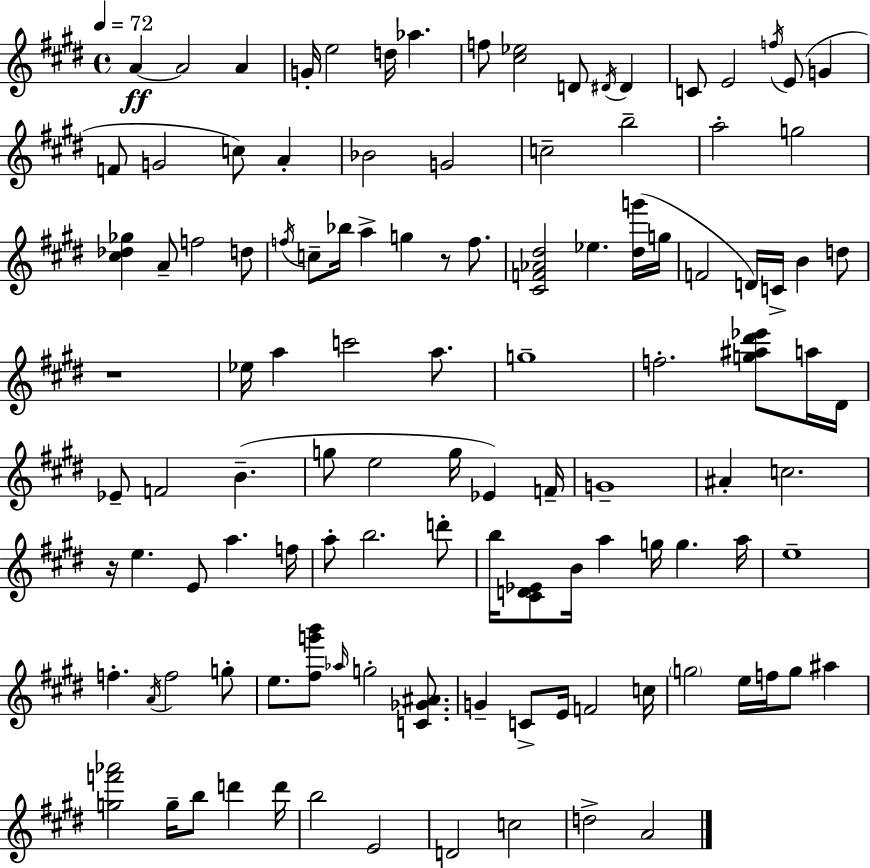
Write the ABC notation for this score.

X:1
T:
M:C
L:1/8
Q:1/4=72
K:E
!ff!A2- A4 A2 | .=G/2 e4 =d/2 _a3 | =f [c_e]4 =D {/^D/2} ^D2 | =C E4 {/=f/2} (E =G2 |
=F =G4 =c) .A2 | _B4 =G4 | !tenuto!=c4 !tenuto!b4 | .a4 =g4 |
[c_d_g]2 !tenuto!A =f4 =d | {/=f/2} !tenuto!=c _b/2 !accent!a2 =g2 z =f3/2 | [C=F_Ad]4 _e3 ([d=g']/2 =g/2 | =F4 =D/2) !accent!=C/2 B2 =d |
z8 | _e/2 a2 =c'4 a3/2 | !tenuto!=g8 | .=f6 [=g^ad'_e'] =a/2 D/2 |
!tenuto!_E =F4 (!tenuto!B3 | =g e4 =g/2 _E2) !tenuto!=F/2 | !tenuto!=G8 | .^A2 =c6 |
z/2 e3 E a3 =f/2 | .a b6 .=d' | b/2 [C=D_E] B/2 a2 =g/2 =g3 a/2 | !tenuto!e8 |
.=f3 {/A/2} =f4 .=g | e3/2 [f=g'b'] {_a/2} .=g4 [=C_G^A]3/2 | !tenuto!=G2 !accent!=C E/2 =F4 =c/2 | =g4 e/2 =f/2 =g ^a2 |
[=g=f'_a']4 !tenuto!=g/2 b =d'2 =d'/2 | b4 E4 | =D4 =c4 | !accent!=d4 A4 |]